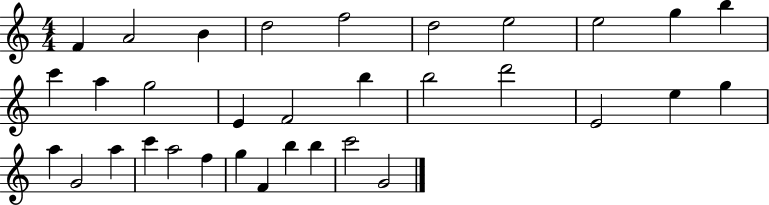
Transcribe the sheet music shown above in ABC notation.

X:1
T:
M:4/4
L:1/8
K:C
F2 A4 B2 | d4 f4 | d4 e4 | e4 g2 b2 |
c'2 a2 g4 | E2 F4 b2 | b4 d'4 | E4 e2 g2 |
a2 G4 a2 | c'2 a4 f2 | g2 F2 b2 b2 | c'4 G4 |]